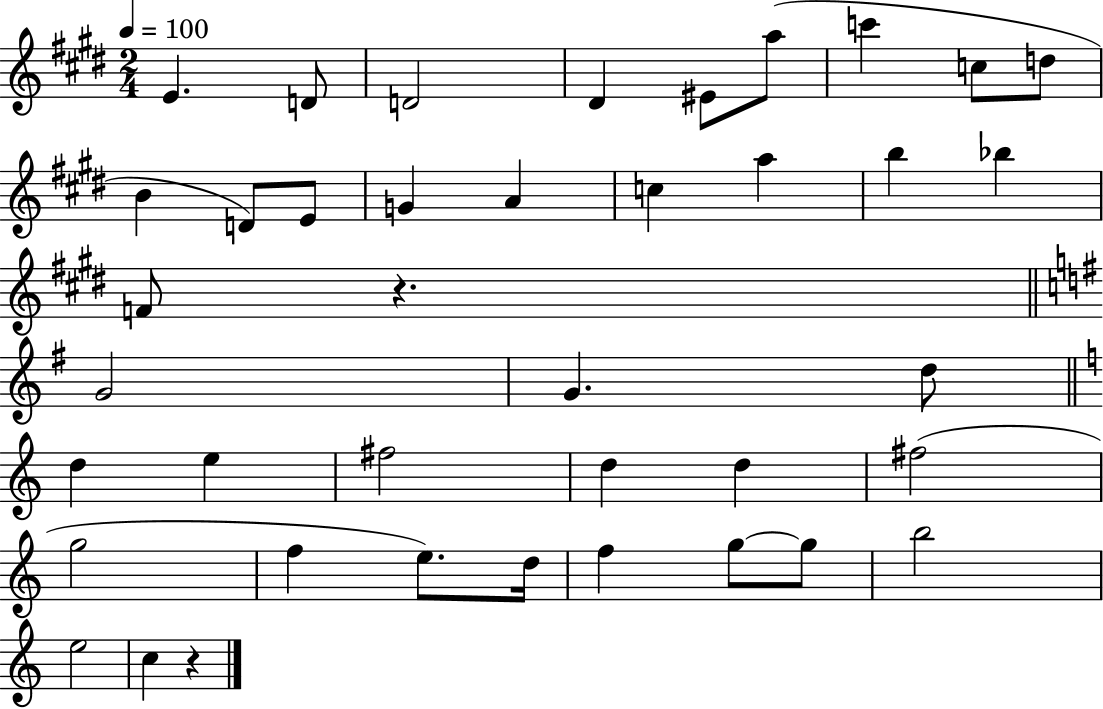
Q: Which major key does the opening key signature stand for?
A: E major